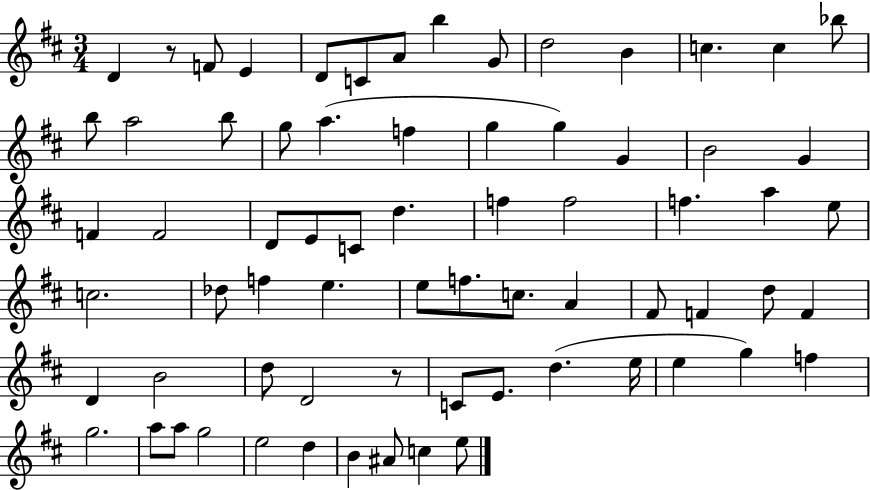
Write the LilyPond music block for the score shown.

{
  \clef treble
  \numericTimeSignature
  \time 3/4
  \key d \major
  d'4 r8 f'8 e'4 | d'8 c'8 a'8 b''4 g'8 | d''2 b'4 | c''4. c''4 bes''8 | \break b''8 a''2 b''8 | g''8 a''4.( f''4 | g''4 g''4) g'4 | b'2 g'4 | \break f'4 f'2 | d'8 e'8 c'8 d''4. | f''4 f''2 | f''4. a''4 e''8 | \break c''2. | des''8 f''4 e''4. | e''8 f''8. c''8. a'4 | fis'8 f'4 d''8 f'4 | \break d'4 b'2 | d''8 d'2 r8 | c'8 e'8. d''4.( e''16 | e''4 g''4) f''4 | \break g''2. | a''8 a''8 g''2 | e''2 d''4 | b'4 ais'8 c''4 e''8 | \break \bar "|."
}